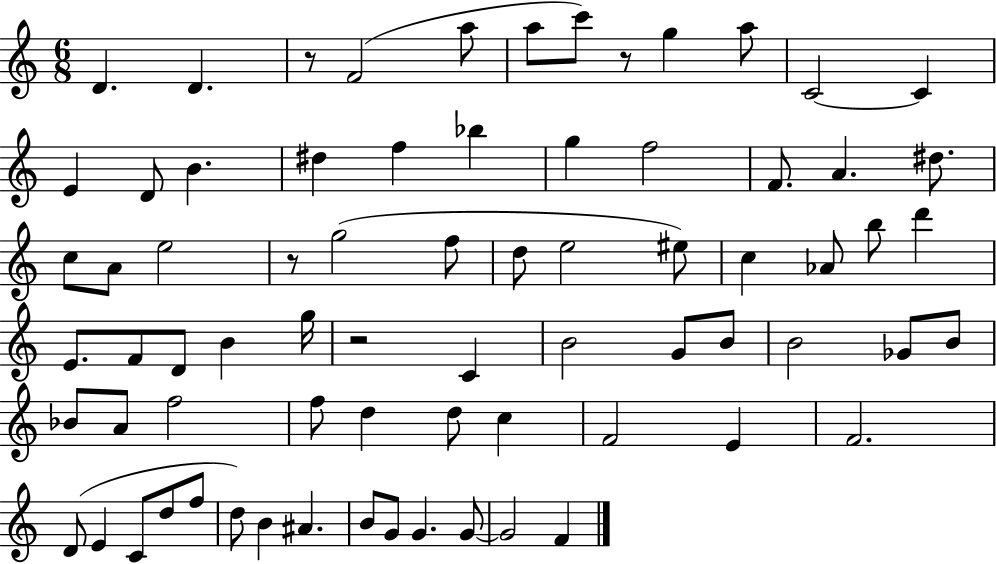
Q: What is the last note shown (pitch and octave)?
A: F4